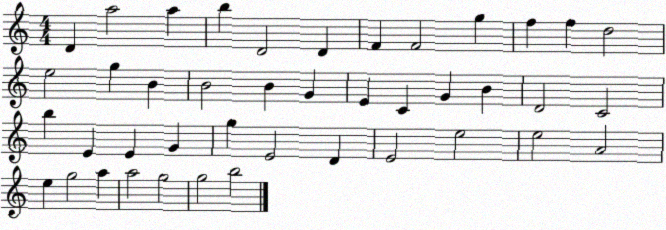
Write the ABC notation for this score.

X:1
T:
M:4/4
L:1/8
K:C
D2 a4 a2 | b2 D4 D2 | F2 F4 g2 | f2 f2 d4 |
e4 g2 B2 | B4 B2 G2 | E2 C2 G2 B2 | D4 C4 |
b2 E2 E2 G2 | g2 E4 D2 | E4 e4 | e4 A4 |
e2 g4 a2 | a4 g4 | g4 b4 |]